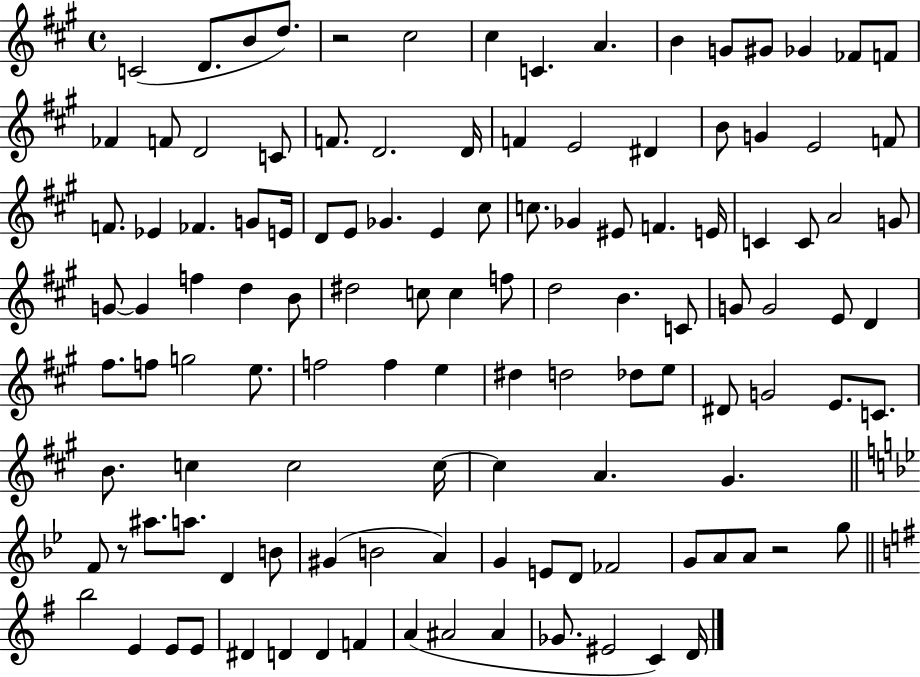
X:1
T:
M:C
L:1/8
K:A
(=C4 D3/2 B d3/2) | z4 c4 | c2 =C3 A3 | B2 =G ^G _G2 _F =F |
_F2 =F D4 =C | =F3/2 D6 D/2 | =F2 E4 ^D2 | B =G2 E4 =F |
=F3/2 _E2 _F3 =G =E/2 | D E _G3 E2 c | =c3/2 _G2 ^E =F3 =E/2 | =C2 =C A4 =G |
=G- =G2 =f2 d2 B | ^d4 =c =c2 =f | d4 B3 =C | =G =G4 E D2 |
f3/2 =f =g4 e3/2 | =f4 =f2 e2 | ^d2 =d4 _d e | ^D =G4 E3/2 =C3/2 |
B3/2 =c2 =c4 =c/2- | =c2 A3 G3 ||
K:Bb
F z ^a3/2 =a3/2 D2 =B | (^G2 =B4 A2) | G2 =E D _F4 | G A A z4 g ||
K:Em
b4 E2 E E | ^D2 =D2 =D2 =F2 | (A2 ^A4 ^A2 | _G3/2 ^E4 C2) D/2 |]